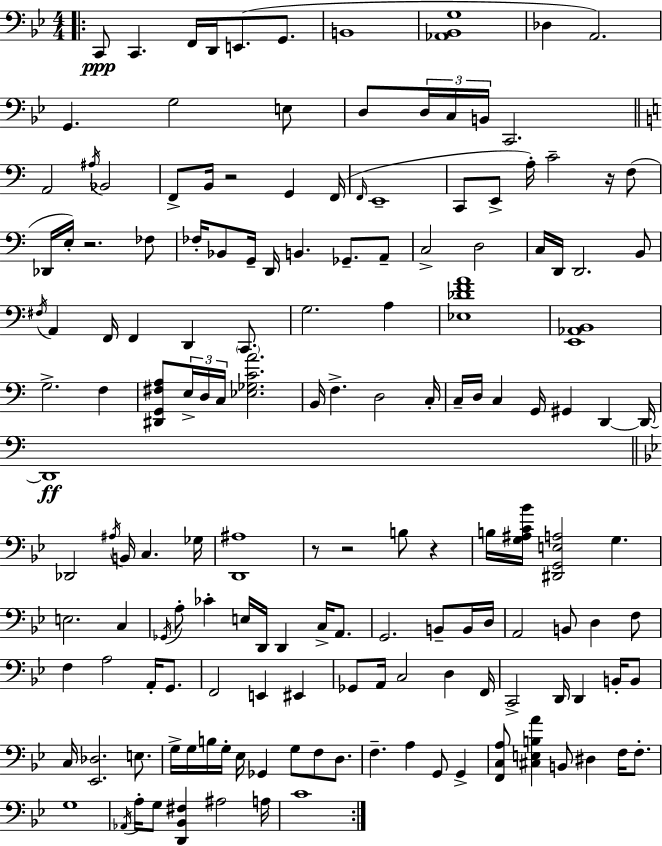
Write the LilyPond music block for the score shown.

{
  \clef bass
  \numericTimeSignature
  \time 4/4
  \key bes \major
  \repeat volta 2 { \bar ".|:" c,8\ppp c,4. f,16 d,16 e,8.( g,8. | b,1 | <aes, bes, g>1 | des4 a,2.) | \break g,4. g2 e8 | d8 \tuplet 3/2 { d16 c16 b,16 } c,2. | \bar "||" \break \key c \major a,2 \acciaccatura { ais16 } bes,2 | f,8-> b,16 r2 g,4 f,16( | \grace { f,16 } e,1-- | c,8 e,8-> a16-.) c'2-- r16 f8( | \break des,16 e16-.) r2. fes8 | fes16-. bes,8 g,16-- d,16 b,4. ges,8.-- a,8-- | c2-> d2 | c16 d,16 d,2. b,8 | \break \acciaccatura { fis16 } a,4 f,16 f,4 d,4 \parenthesize c,8. | g2. a4 | <ees des' f' a'>1 | <e, aes, b,>1 | \break g2.-> f4 | <dis, g, fis a>8 \tuplet 3/2 { e16-> d16 c16 } <ees ges c' a'>2. | b,16 f4.-> d2 c16-. | c16-- d16 c4 g,16 gis,4 d,4~ d,16~ | \break d,1\ff | \bar "||" \break \key bes \major des,2 \acciaccatura { ais16 } b,16 c4. ges16 | <d, ais>1 | r8 r2 b8 r4 | b16 <g ais c' bes'>16 <dis, g, e a>2 g4. | \break e2. c4 | \acciaccatura { ges,16 } a8-. ces'4-. e16 d,16 d,4 c16-> a,8. | g,2. b,8-- b,16 d16 | a,2 b,8 d4 f8 | \break f4 a2 a,16-. g,8. | f,2 e,4 eis,4 | ges,8 a,16 c2 d4 f,16 | c,2-> d,16 d,4 b,16-. b,8 | \break c16 <ees, des>2. e8. | g16-> g16 b16 g16-. ees16 ges,4 g8 f8 d8. | f4.-- a4 g,8 g,4-> | <f, c a>8 <cis e b a'>4 b,8 dis4 f16 f8.-. | \break g1 | \acciaccatura { aes,16 } a16-. g8 <d, bes, fis>4 ais2 a16 | c'1 | }
}